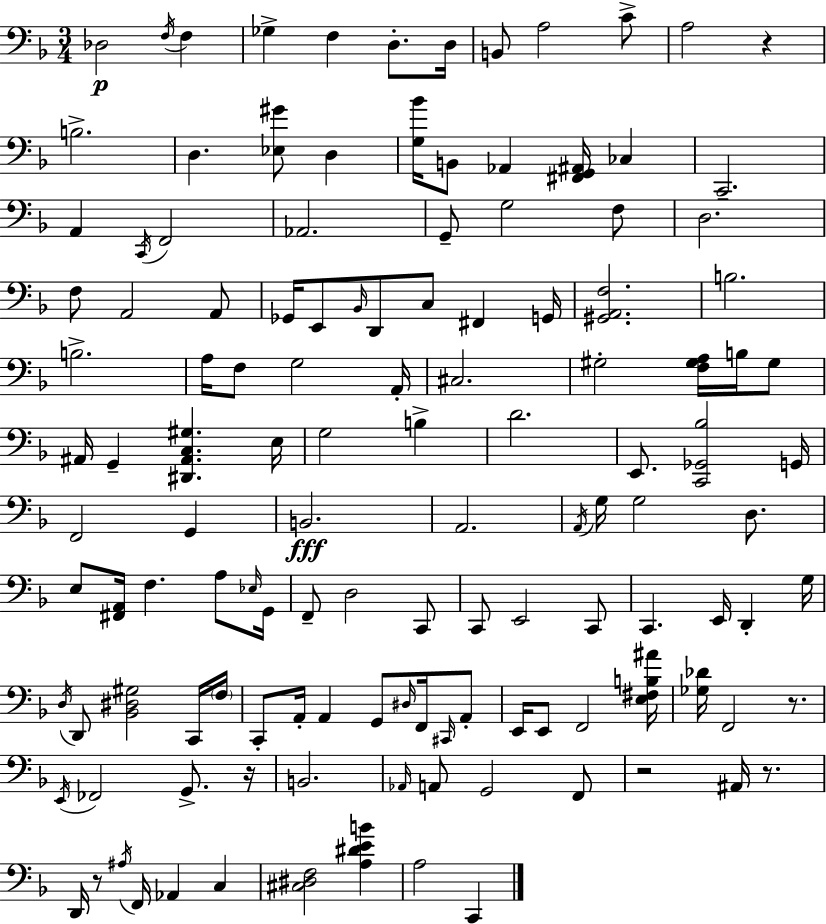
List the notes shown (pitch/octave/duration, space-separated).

Db3/h {F3/s} F3/q Gb3/q F3/q D3/e. D3/s B2/e A3/h C4/e A3/h R/q B3/h. D3/q. [Eb3,G#4]/e D3/q [G3,Bb4]/s B2/e Ab2/q [F#2,G2,A#2]/s Cb3/q C2/h. A2/q {C2/s} F2/h Ab2/h. G2/e G3/h F3/e D3/h. F3/e A2/h A2/e Gb2/s E2/e {Bb2/s} D2/e C3/e F#2/q G2/s [G#2,A2,F3]/h. B3/h. B3/h. A3/s F3/e G3/h A2/s C#3/h. G#3/h [F3,G#3,A3]/s B3/s G#3/e A#2/s G2/q [D#2,A#2,C3,G#3]/q. E3/s G3/h B3/q D4/h. E2/e. [C2,Gb2,Bb3]/h G2/s F2/h G2/q B2/h. A2/h. {A2/s} G3/s G3/h D3/e. E3/e [F#2,A2]/s F3/q. A3/e {Eb3/s} G2/s F2/e D3/h C2/e C2/e E2/h C2/e C2/q. E2/s D2/q G3/s {D3/s} D2/e [Bb2,D#3,G#3]/h C2/s F3/s C2/e A2/s A2/q G2/e {D#3/s} F2/s {C#2/s} A2/e E2/s E2/e F2/h [E3,F#3,B3,A#4]/s [Gb3,Db4]/s F2/h R/e. {E2/s} Fb2/h G2/e. R/s B2/h. {Ab2/s} A2/e G2/h F2/e R/h A#2/s R/e. D2/s R/e {A#3/s} F2/s Ab2/q C3/q [C#3,D#3,F3]/h [A3,D#4,E4,B4]/q A3/h C2/q